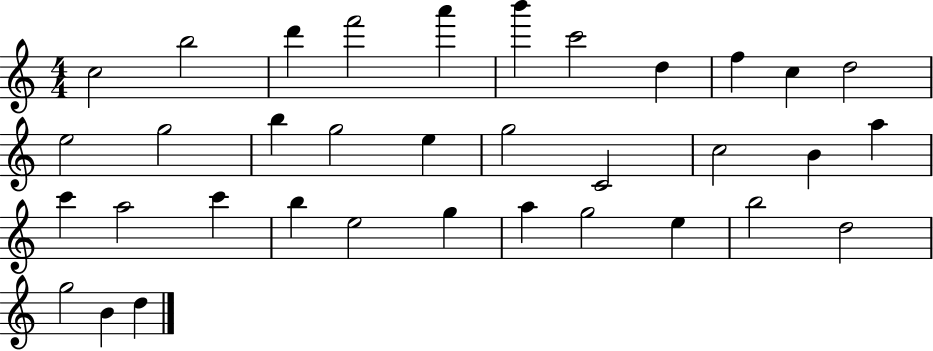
C5/h B5/h D6/q F6/h A6/q B6/q C6/h D5/q F5/q C5/q D5/h E5/h G5/h B5/q G5/h E5/q G5/h C4/h C5/h B4/q A5/q C6/q A5/h C6/q B5/q E5/h G5/q A5/q G5/h E5/q B5/h D5/h G5/h B4/q D5/q